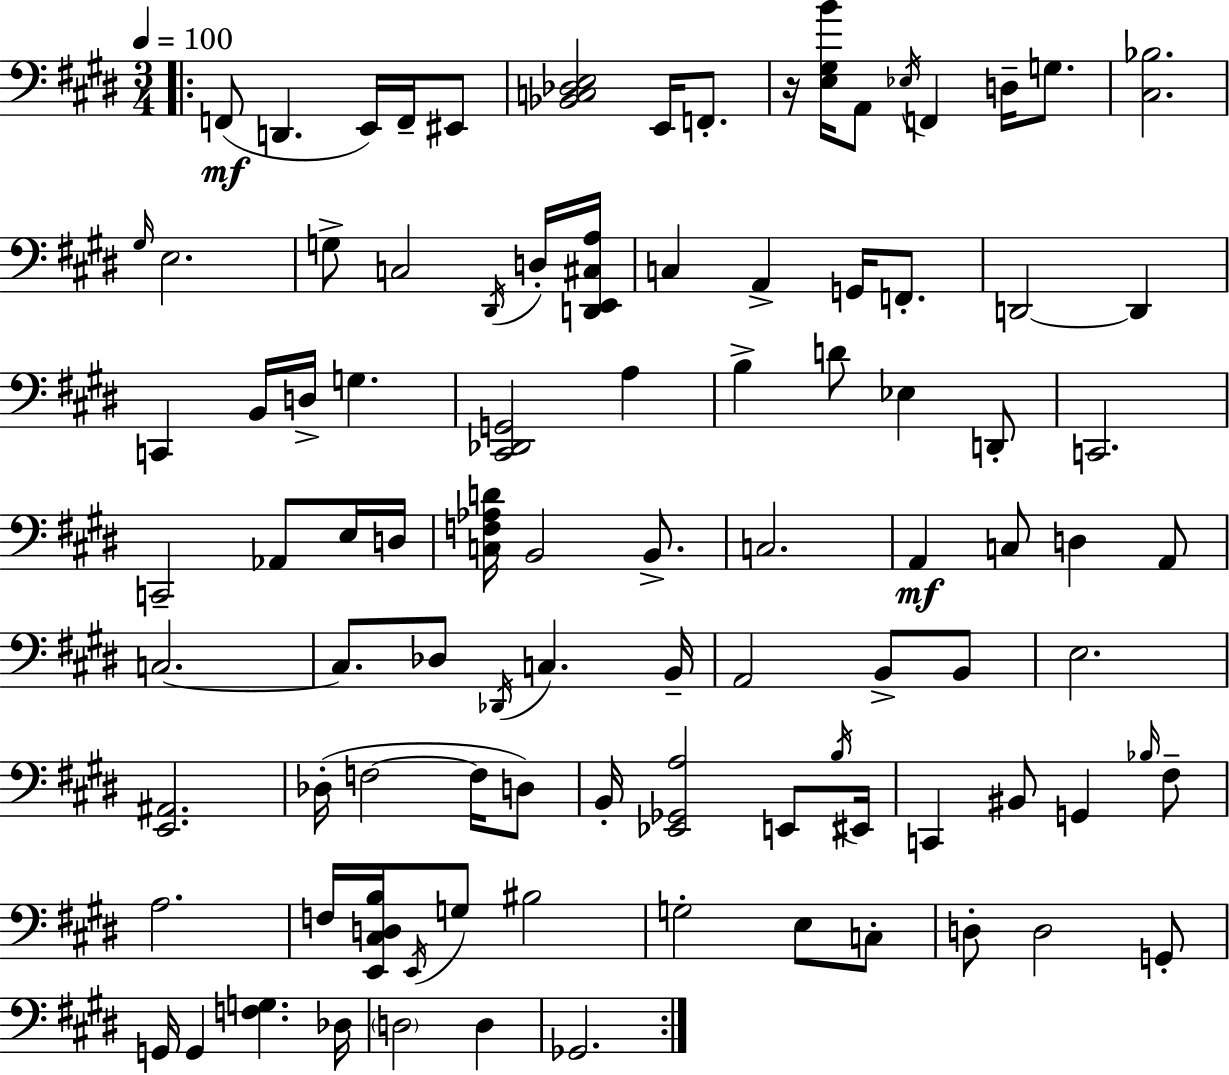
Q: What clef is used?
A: bass